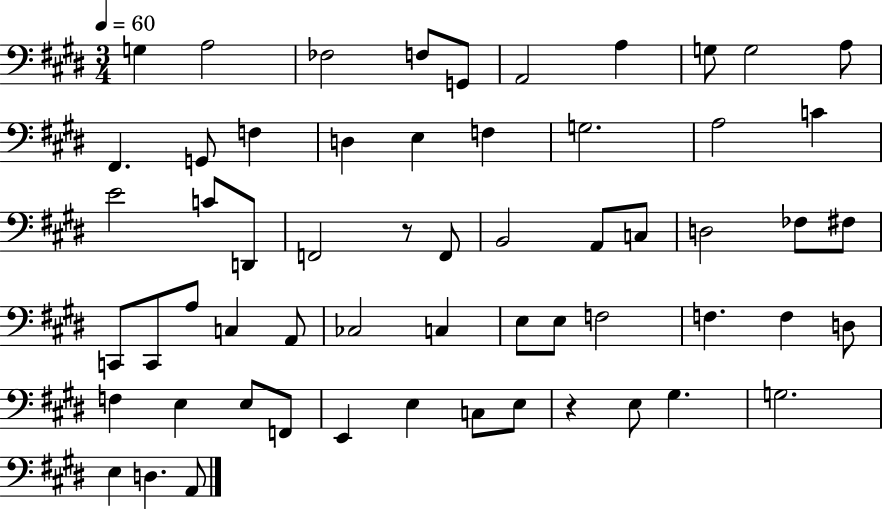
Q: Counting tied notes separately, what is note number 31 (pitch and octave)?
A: C2